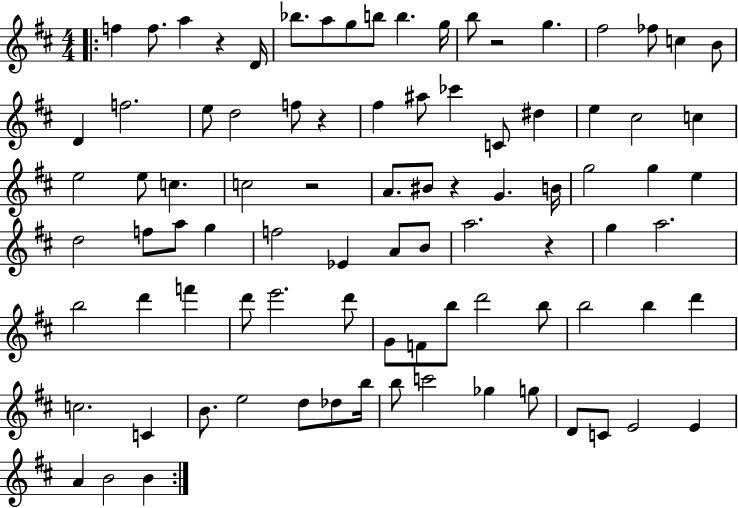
X:1
T:
M:4/4
L:1/8
K:D
|: =f2 =f3/2 a2 z2 D/2 | _b3/2 a g =b =b3 g/2 | b z4 g3 | f4 _f =c2 B |
D2 =f6 | e d4 =f z2 | f2 ^a _c'2 =C ^d2 | e2 c4 =c2 |
e4 e =c3 | =c4 z4 | A3/2 ^B z2 G3 =B/2 | g4 g2 e2 |
d4 =f a g2 | =f4 _E2 A B | a6 z2 | g2 a6 |
b4 d'2 =f'2 | d' e'6 d' | G =F b d'4 b | b4 b2 d'2 |
=c6 =C2 | B3/2 e4 d _d b/2 | b =c'4 _g2 =g | D =C E4 E2 |
A2 B4 B2 :|